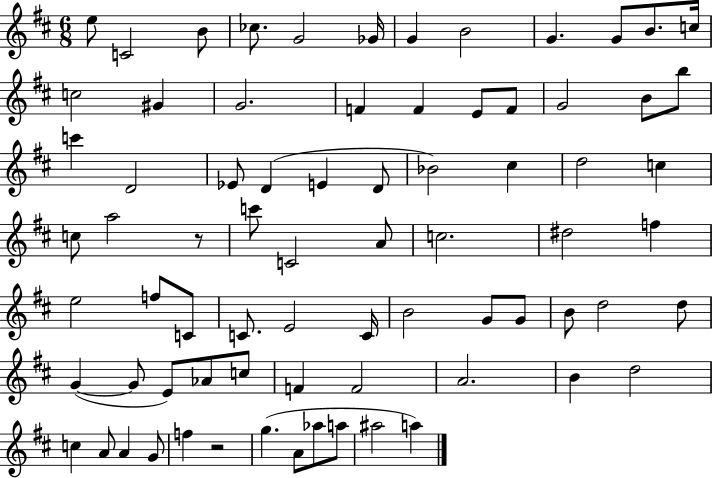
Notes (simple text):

E5/e C4/h B4/e Cb5/e. G4/h Gb4/s G4/q B4/h G4/q. G4/e B4/e. C5/s C5/h G#4/q G4/h. F4/q F4/q E4/e F4/e G4/h B4/e B5/e C6/q D4/h Eb4/e D4/q E4/q D4/e Bb4/h C#5/q D5/h C5/q C5/e A5/h R/e C6/e C4/h A4/e C5/h. D#5/h F5/q E5/h F5/e C4/e C4/e. E4/h C4/s B4/h G4/e G4/e B4/e D5/h D5/e G4/q G4/e E4/e Ab4/e C5/e F4/q F4/h A4/h. B4/q D5/h C5/q A4/e A4/q G4/e F5/q R/h G5/q. A4/e Ab5/e A5/e A#5/h A5/q